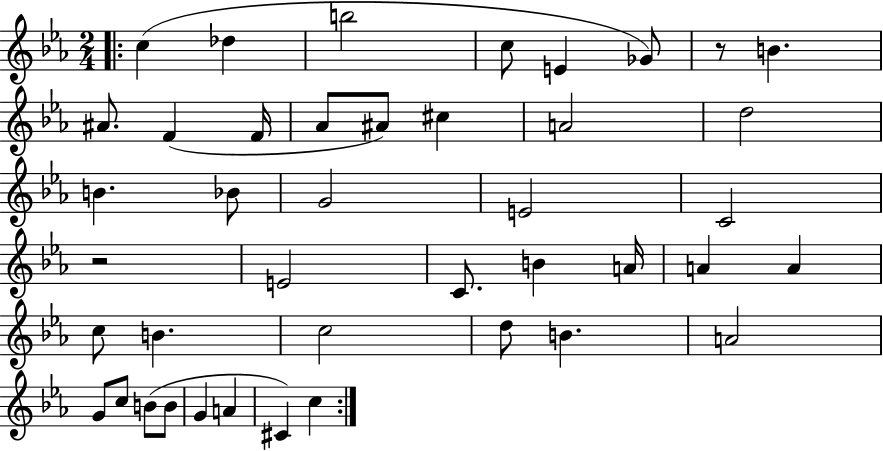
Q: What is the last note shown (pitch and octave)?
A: C5